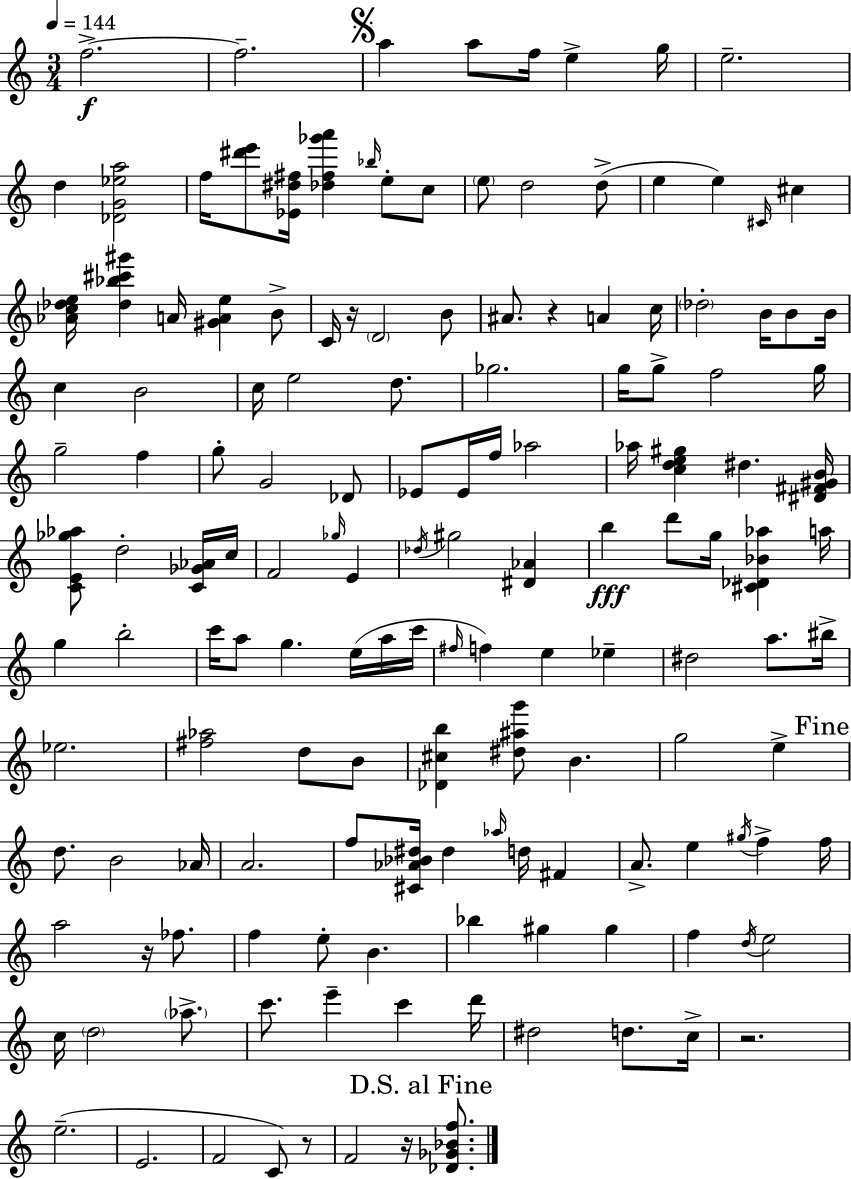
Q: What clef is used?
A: treble